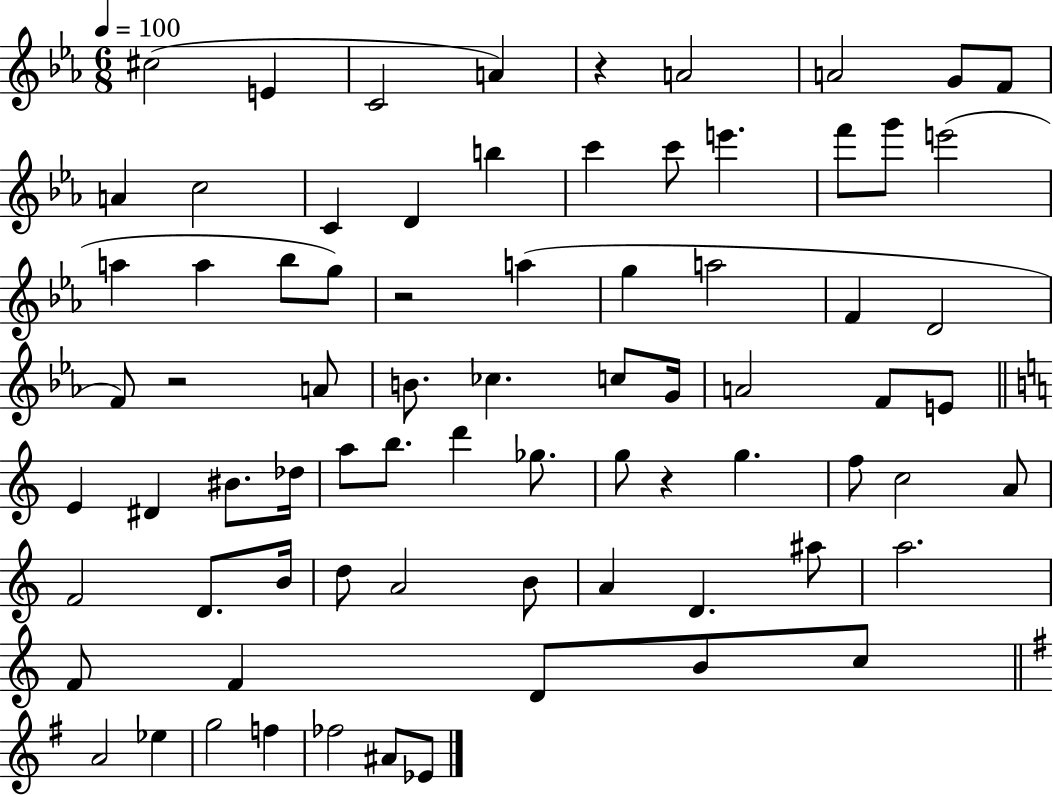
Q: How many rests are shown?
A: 4